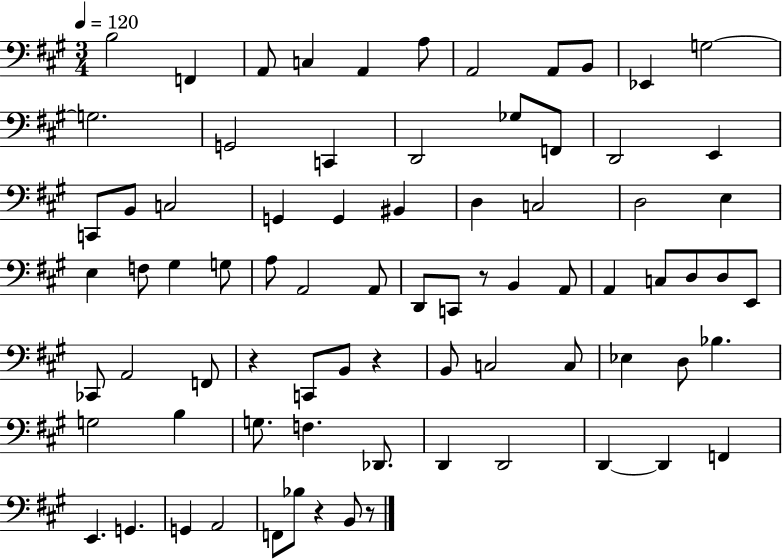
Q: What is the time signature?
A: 3/4